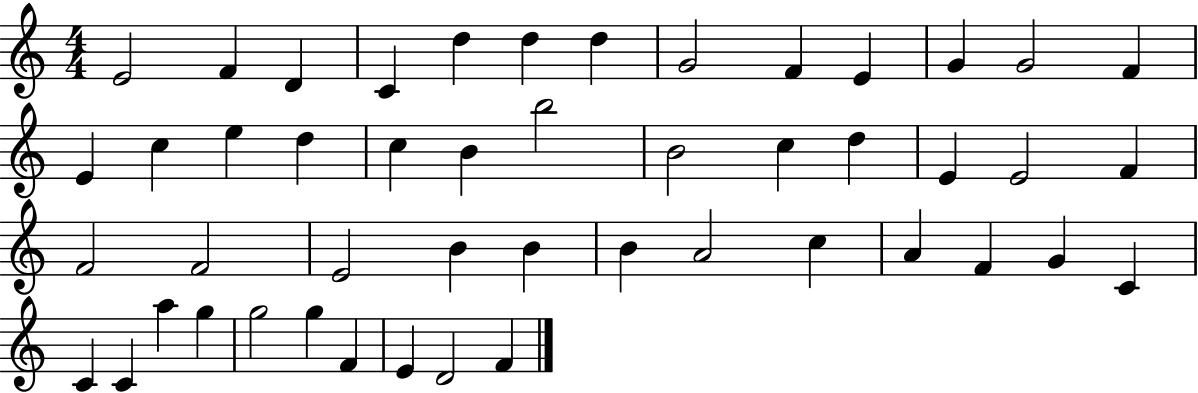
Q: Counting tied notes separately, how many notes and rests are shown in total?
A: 48